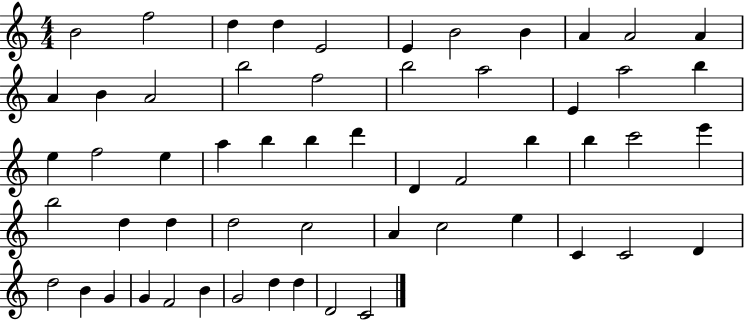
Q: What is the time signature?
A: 4/4